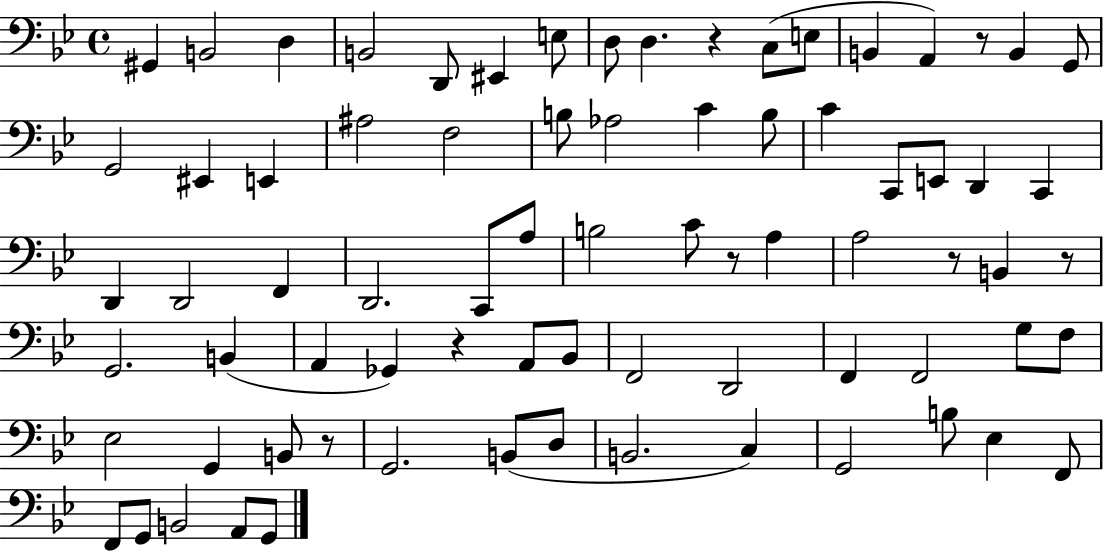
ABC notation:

X:1
T:
M:C
L:1/8
K:Bb clef=bass
^G,,2 =B,,4 D,2 | =B,,4 D,, ^E,,2 =E, | D, D,3 z2 (C, =E, | =B,,2 A,,2) z =B,,2 G,, |
G,,4 ^E,,2 =E,,2 | ^A,4 F,4 | =B, _A,4 C2 =B, | C2 C,, =E,, D,,2 C,,2 |
D,,2 D,,4 F,,2 | D,,6 C,, A, | =B,4 C z A,2 | A,4 z =B,,2 z |
G,,6 (=B,,2 | A,,2 _G,,2) z2 A,, B,, | F,,4 D,,4 | F,,2 F,,4 G, F, |
E,4 G,,2 =B,, z | G,,6 (=B,, D, | =B,,6 C,2) | G,,4 =B, E,2 F,, |
F,, G,, =B,,4 A,, G,, |]